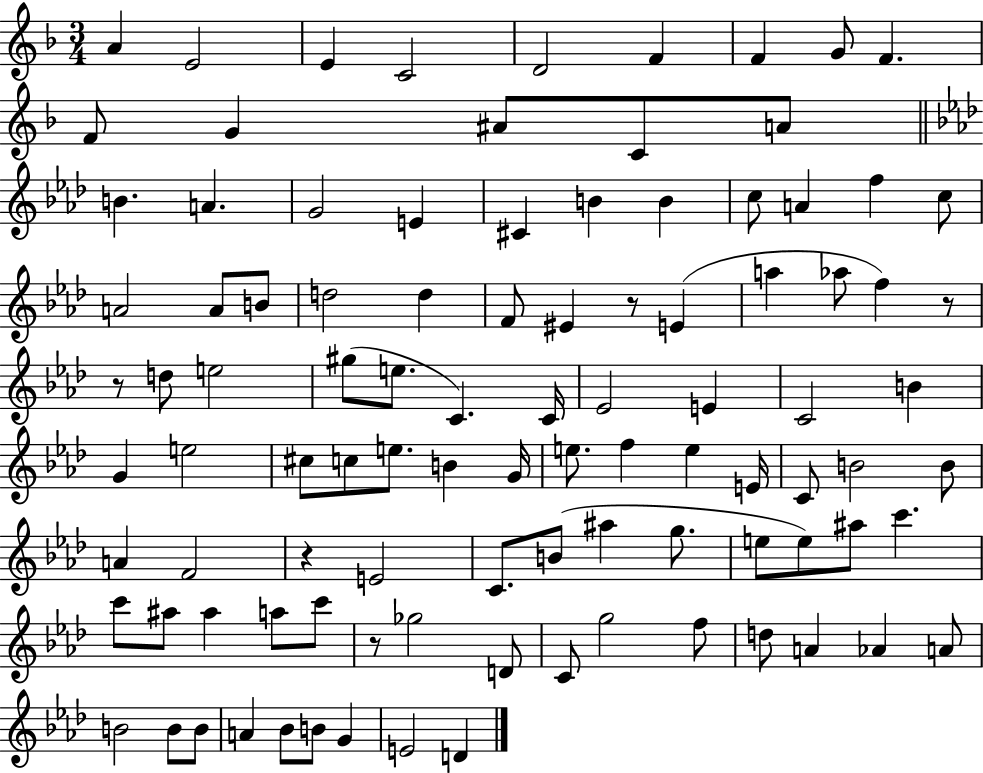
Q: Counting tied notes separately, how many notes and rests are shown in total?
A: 99